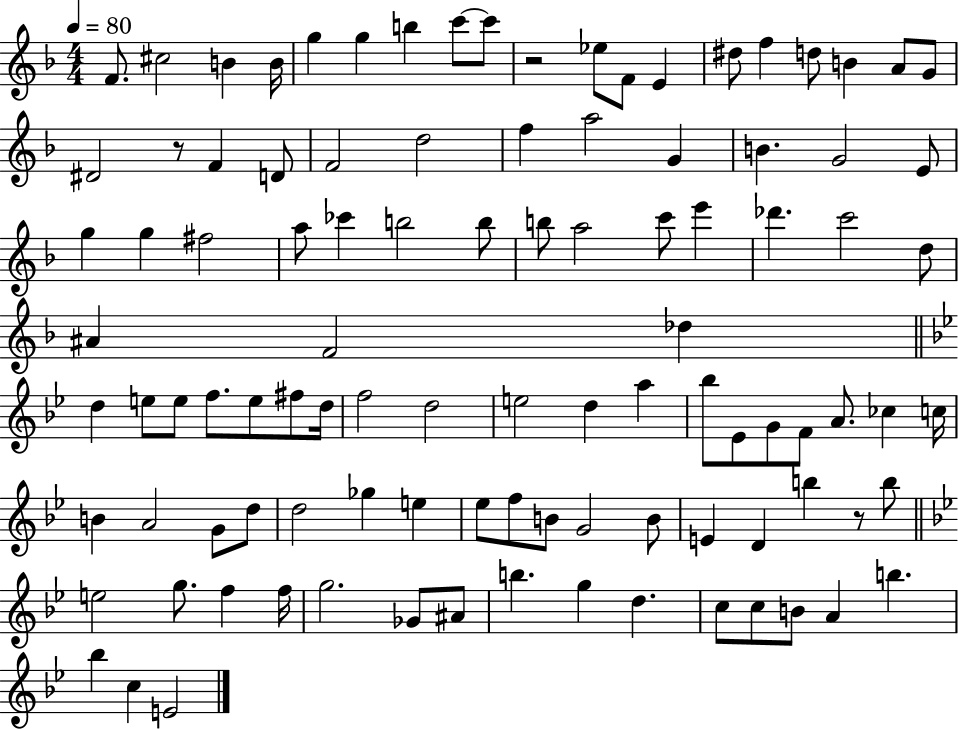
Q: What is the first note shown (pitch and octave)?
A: F4